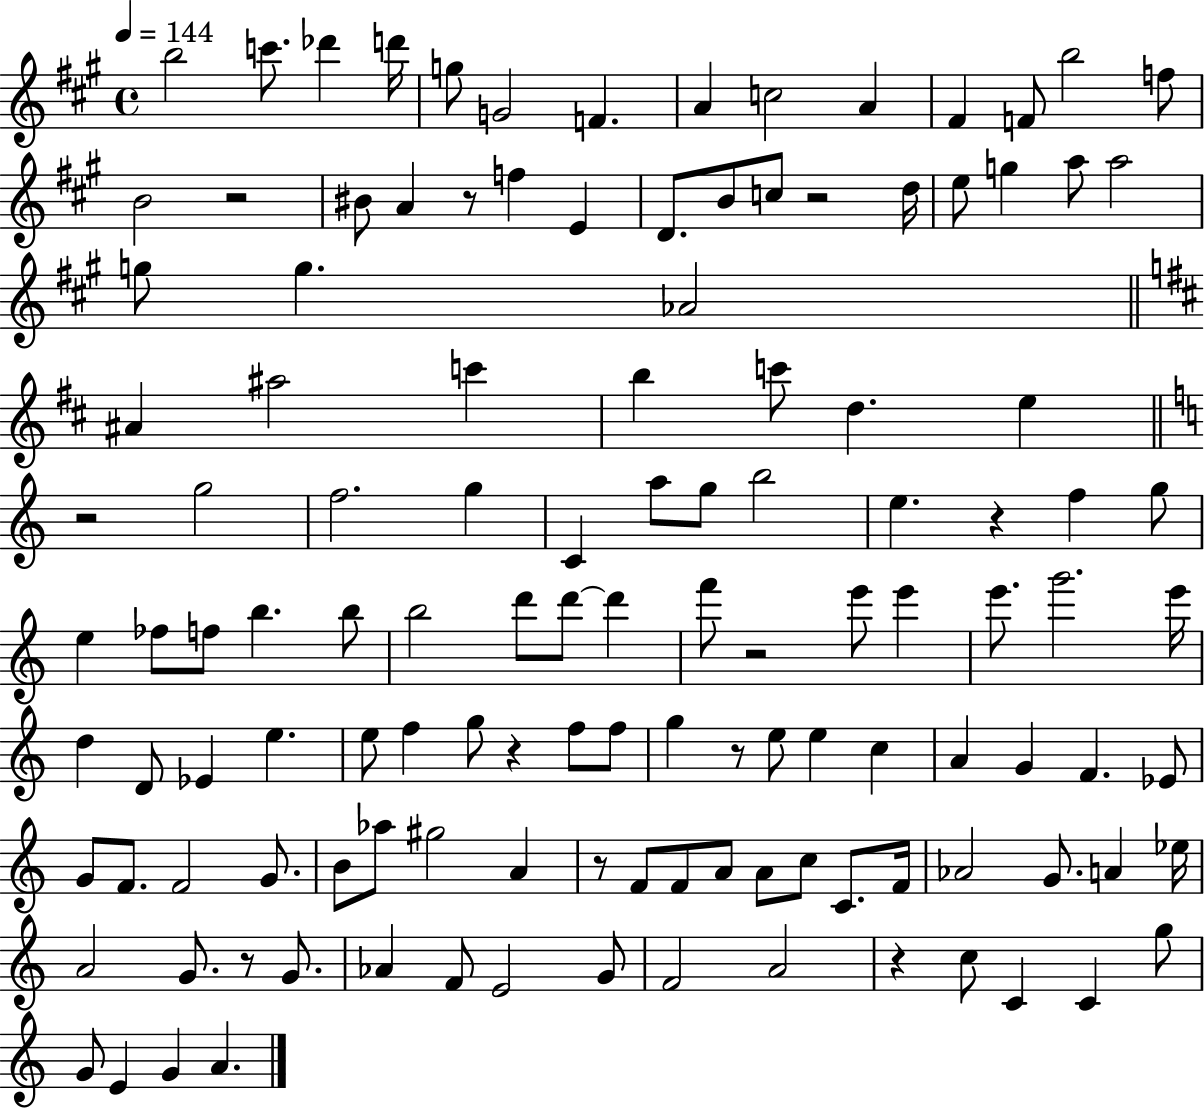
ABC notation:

X:1
T:
M:C
L:1/8
Q:1/4=144
K:A
b4 =c'3/2 _d'2 =d'/2 | =g =G4 =F3 | A2 =c4 A2 | F2 =F b4 =f |
B4 z4 | ^B A2 z =f2 E2 | D3/2 B =c z4 d/2 | e =g2 a a4 |
=g =g3 _A4 ||
K:D
^A2 ^a4 =c'2 | b2 =c' d3 e2 ||
K:C
z4 g4 | f6 g2 | C2 a g b4 | e3 z2 f2 g |
e2 _f =f b3 b | b4 d' d'- d'2 | f' z4 e' e'2 | e'3/2 g'6 e'/2 |
d2 D _E2 =e3 | e f2 g z2 f f | g2 z e e2 c2 | A2 G2 F3 _E |
G F3/2 F4 G3/2 | B _a ^g4 =A2 | z F F A A c C3/2 F/2 | _A4 G3/2 =A2 _e/2 |
A4 G3/2 z G3/2 | _A2 F E4 G | F4 A4 | z2 c C2 C2 g |
G E2 G2 A3 |]